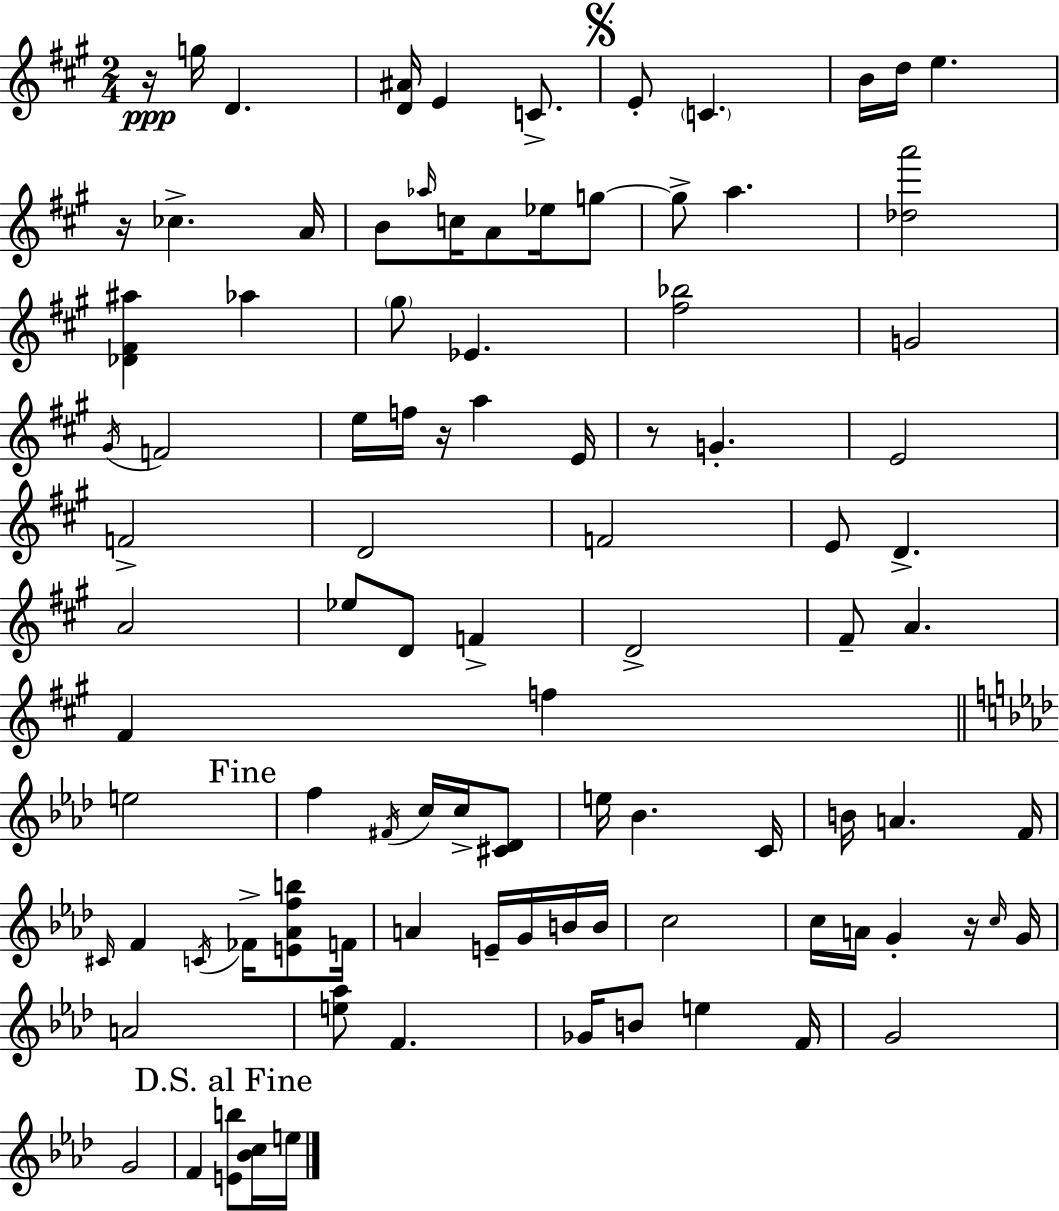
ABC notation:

X:1
T:
M:2/4
L:1/8
K:A
!ppp!z/2 =g/2 D3 | [D^A]/2 E2 !accent!=C3/2 !segno!| .E =C3 | B/2 d/2 e3 |
z/2 !accent!_c3 A/2 | B {_a/2} =c/2 =A _e/2 =g- | !accent!=g a3 | [_da']4 |
[_DF^a]2 _a2 | g _E3 | [f_b]4 | =G4 |
{/G/2} =F4 | e/2 =f/2 z/2 a2 E/2 | z .=G3 | E4 |
!accent!=F4 | D4 | =F4 | E !accent!D3 |
A4 | _e D !accent!=F2 | !accent!D4 | !tenuto!F A3 |
F2 =f2 ||
K:Ab
=e4 "^Fine"| f2 {/^F/2} c/2 !accent!c/2 [^CD] | =e/2 B3 C/2 | =B/2 =A3 F/2 |
{^C/2} F2 {/=C/2} !accent!_F/2 [=EA=f=b] =F/2 | =A2 !tenuto!=E/2 G/2 =B/2 =B/2 | c4 | c/2 =A/2 .G2 z/2 {c/2} G/2 |
=A4 | [=ea] F3 | _G/2 =B =e2 F/2 | G4 |
G4 | F2 [=E=b] [_Bc]/2 =e/2 "^D.S. al Fine"|]